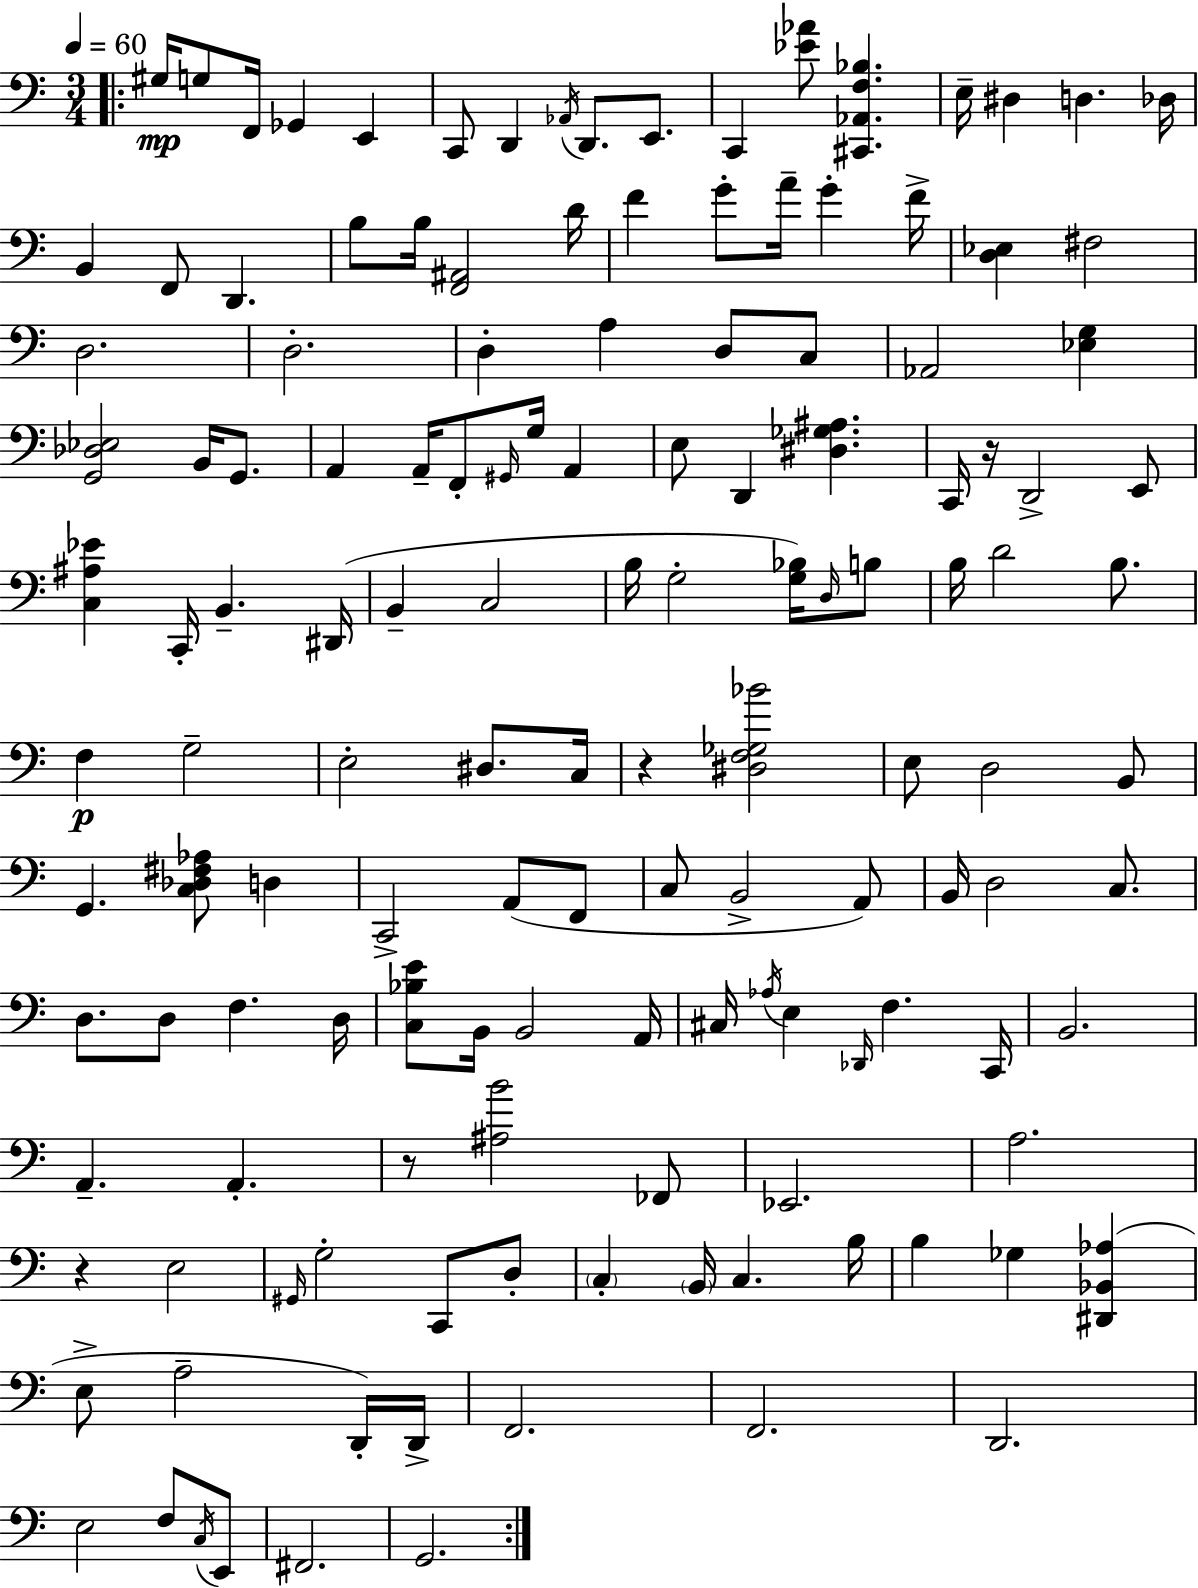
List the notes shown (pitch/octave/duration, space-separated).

G#3/s G3/e F2/s Gb2/q E2/q C2/e D2/q {Ab2/s} D2/e. E2/e. C2/q [Eb4,Ab4]/e [C#2,Ab2,F3,Bb3]/q. E3/s D#3/q D3/q. Db3/s B2/q F2/e D2/q. B3/e B3/s [F2,A#2]/h D4/s F4/q G4/e A4/s G4/q F4/s [D3,Eb3]/q F#3/h D3/h. D3/h. D3/q A3/q D3/e C3/e Ab2/h [Eb3,G3]/q [G2,Db3,Eb3]/h B2/s G2/e. A2/q A2/s F2/e {G#2/s} G3/s A2/q E3/e D2/q [D#3,Gb3,A#3]/q. C2/s R/s D2/h E2/e [C3,A#3,Eb4]/q C2/s B2/q. D#2/s B2/q C3/h B3/s G3/h [G3,Bb3]/s {D3/s} B3/e B3/s D4/h B3/e. F3/q G3/h E3/h D#3/e. C3/s R/q [D#3,F3,Gb3,Bb4]/h E3/e D3/h B2/e G2/q. [C3,Db3,F#3,Ab3]/e D3/q C2/h A2/e F2/e C3/e B2/h A2/e B2/s D3/h C3/e. D3/e. D3/e F3/q. D3/s [C3,Bb3,E4]/e B2/s B2/h A2/s C#3/s {Ab3/s} E3/q {Db2/s} F3/q. C2/s B2/h. A2/q. A2/q. R/e [A#3,B4]/h Fb2/e Eb2/h. A3/h. R/q E3/h {G#2/s} G3/h C2/e D3/e C3/q B2/s C3/q. B3/s B3/q Gb3/q [D#2,Bb2,Ab3]/q E3/e A3/h D2/s D2/s F2/h. F2/h. D2/h. E3/h F3/e {C3/s} E2/e F#2/h. G2/h.